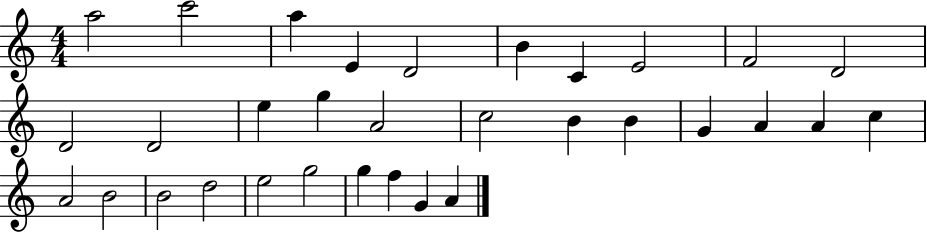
{
  \clef treble
  \numericTimeSignature
  \time 4/4
  \key c \major
  a''2 c'''2 | a''4 e'4 d'2 | b'4 c'4 e'2 | f'2 d'2 | \break d'2 d'2 | e''4 g''4 a'2 | c''2 b'4 b'4 | g'4 a'4 a'4 c''4 | \break a'2 b'2 | b'2 d''2 | e''2 g''2 | g''4 f''4 g'4 a'4 | \break \bar "|."
}